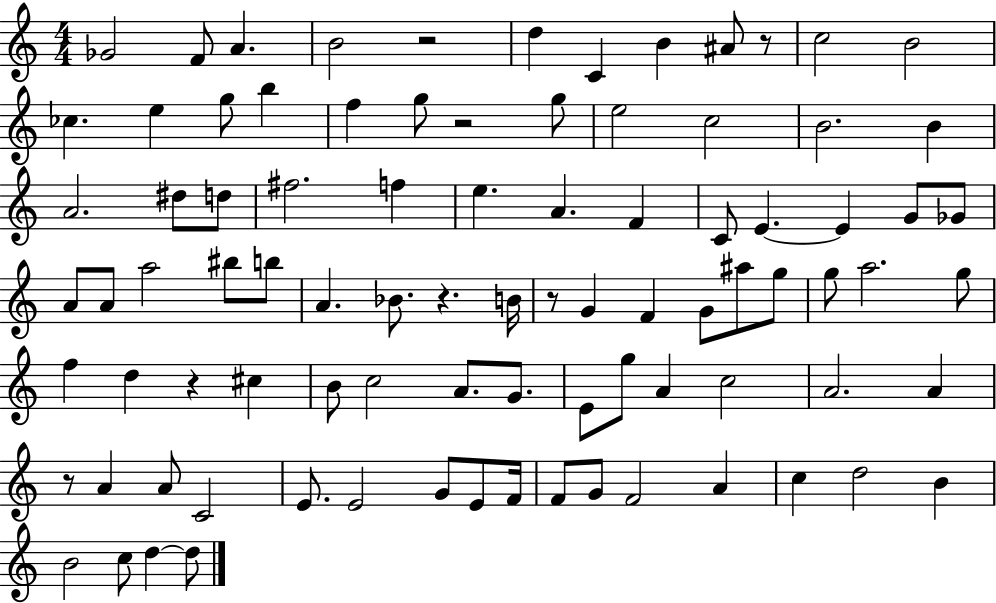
Gb4/h F4/e A4/q. B4/h R/h D5/q C4/q B4/q A#4/e R/e C5/h B4/h Cb5/q. E5/q G5/e B5/q F5/q G5/e R/h G5/e E5/h C5/h B4/h. B4/q A4/h. D#5/e D5/e F#5/h. F5/q E5/q. A4/q. F4/q C4/e E4/q. E4/q G4/e Gb4/e A4/e A4/e A5/h B#5/e B5/e A4/q. Bb4/e. R/q. B4/s R/e G4/q F4/q G4/e A#5/e G5/e G5/e A5/h. G5/e F5/q D5/q R/q C#5/q B4/e C5/h A4/e. G4/e. E4/e G5/e A4/q C5/h A4/h. A4/q R/e A4/q A4/e C4/h E4/e. E4/h G4/e E4/e F4/s F4/e G4/e F4/h A4/q C5/q D5/h B4/q B4/h C5/e D5/q D5/e